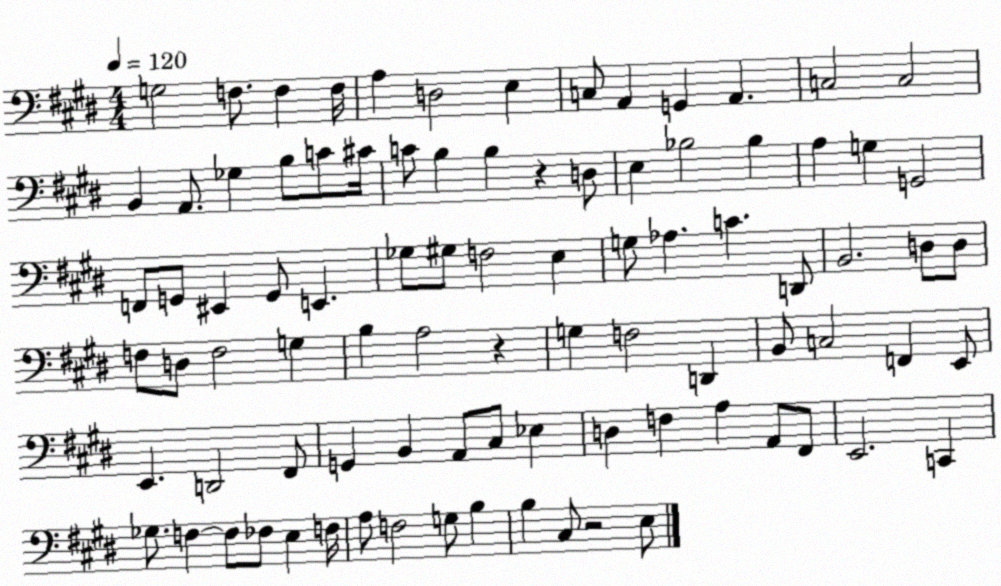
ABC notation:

X:1
T:
M:4/4
L:1/8
Q:1/4=120
K:E clef=bass
=G,4 =F,3/2 =F,2 =F,/2 | A,2 =D,4 E,2 | =C, A,,2 =G,,2 A,,3 | =C,4 =C,4 |
B,,2 A,,3/2 _G,2 B, =C ^C/2 | =C B,2 B,2 z2 =D, | E,2 _B,4 _B,2 | A,2 =G,2 =G,,4 |
=F,, =G,, ^E,,2 =G,, =E,,3 | _G, ^G, =F,4 E,2 | =G, _A,3 =C3 =D,, | B,,6 =D, =D, |
=F, =D, =F,4 =G,2 | B,2 A,4 z2 | =G,2 =F,4 =D,,2 | B,, =C,4 =F,,2 E,, |
E,,3 =D,,4 F,, | =G,,2 B,,2 A,, C, _E,2 | =D,2 =F,2 A,2 A,, ^F,, | E,,6 =C,,2 |
_G,3/2 =F,2- =F, _F, E,2 =F,/2 | A, =F,4 =G, B,2 | B,2 C, z4 E, |]